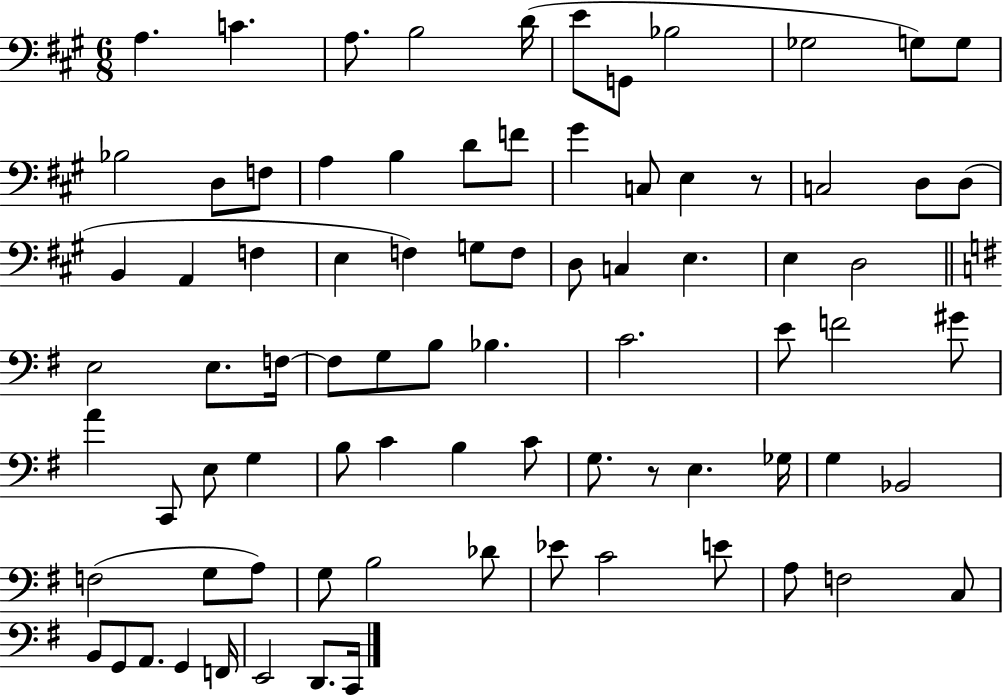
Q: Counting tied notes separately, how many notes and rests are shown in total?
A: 82